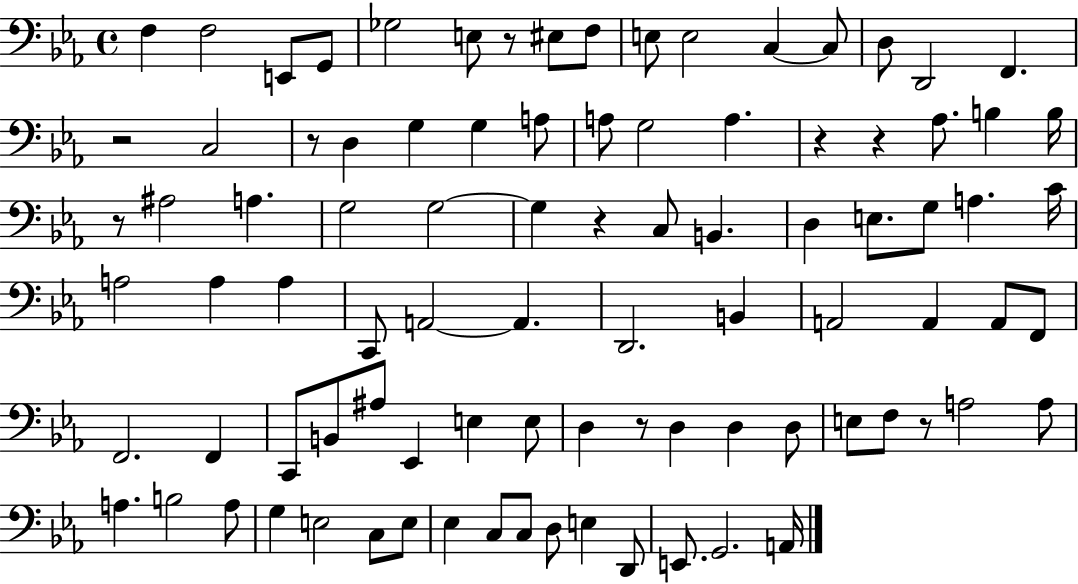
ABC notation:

X:1
T:
M:C
L:1/8
K:Eb clef=bass
F,2 F,4 =E,, G,, | _G,4 =E, z ^E, F, | =E, =E,4 C,2- C, | D, D,,4 F,,3 |
z4 C,4 | z D,2 G,2 G,2 =A, | =A, G,4 =A,3 | z2 z2 A,3/2 =B,2 =B,/2 |
z ^A,4 =A,3 | G,4 G,4- | G,2 z2 C, =B,,3 | D,2 =E,3/2 G, =A,3 C/2 |
=A,4 =A,2 =A,2 | C,, =A,,4- =A,,3 | D,,6 =B,,2 | =A,,4 =A,,2 =A,, F,, |
F,,6 F,,2 | C,, =B,, ^A, E,,2 =E,2 =E, | D,2 z D,2 D,2 D, | =E, F, z =A,4 =A, |
=A,3 =B,4 =A, | G,2 =E,4 C, =E, | E,2 C, C, D, =E,2 D,, | =E,,3/2 G,,6 =A,,/2 |]